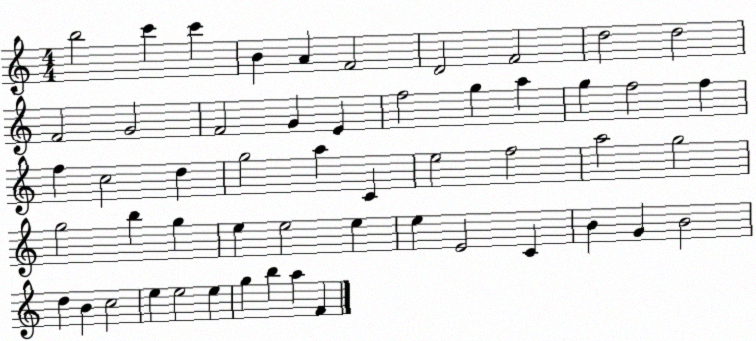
X:1
T:
M:4/4
L:1/8
K:C
b4 c'2 c'2 | B2 A2 F4 | D4 F4 | d4 d4 |
F4 G4 | F4 G2 E2 | f4 g2 a2 | g2 f4 f2 |
f2 c4 d2 | g4 a2 C2 | e4 f4 | a4 g4 |
g4 b2 g2 | e2 e4 e2 | e2 E4 C2 | B2 G2 B4 |
d2 B2 c4 | e2 e4 e2 | g2 b2 a2 F2 |]